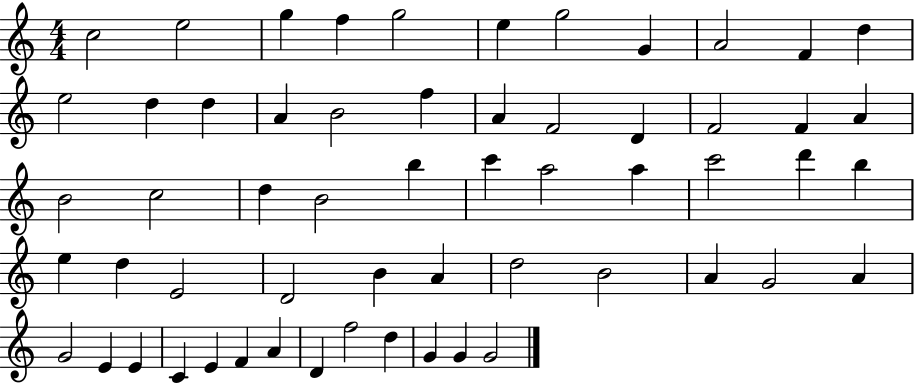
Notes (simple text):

C5/h E5/h G5/q F5/q G5/h E5/q G5/h G4/q A4/h F4/q D5/q E5/h D5/q D5/q A4/q B4/h F5/q A4/q F4/h D4/q F4/h F4/q A4/q B4/h C5/h D5/q B4/h B5/q C6/q A5/h A5/q C6/h D6/q B5/q E5/q D5/q E4/h D4/h B4/q A4/q D5/h B4/h A4/q G4/h A4/q G4/h E4/q E4/q C4/q E4/q F4/q A4/q D4/q F5/h D5/q G4/q G4/q G4/h